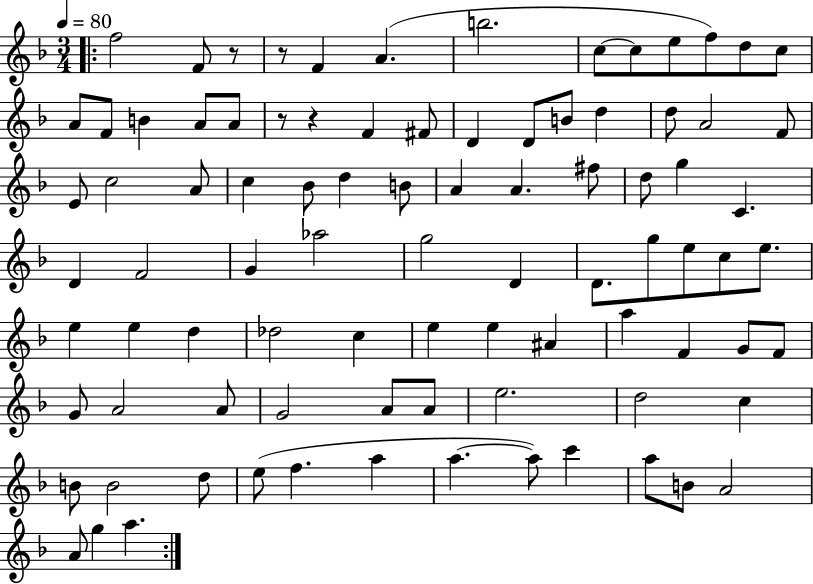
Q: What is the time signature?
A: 3/4